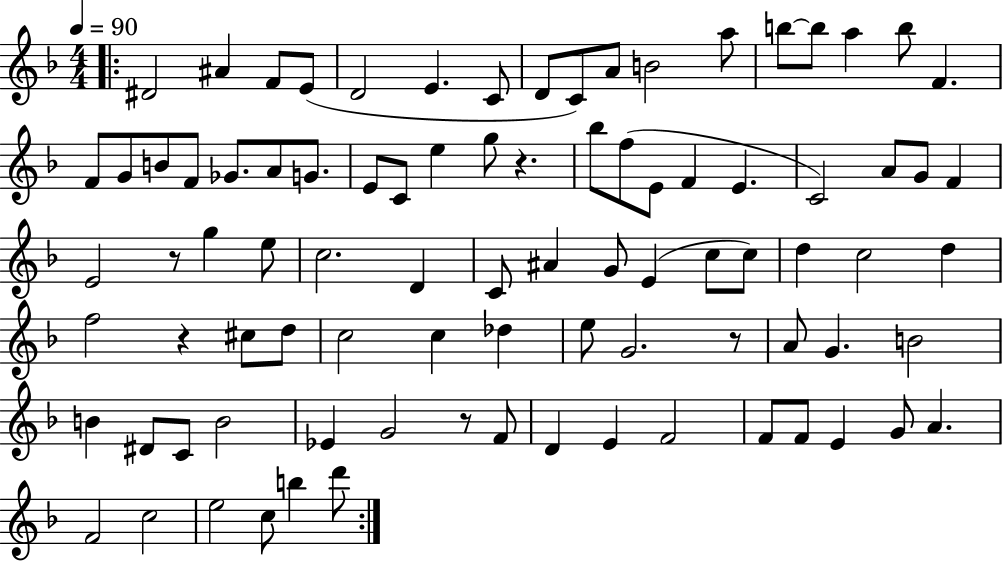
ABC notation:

X:1
T:
M:4/4
L:1/8
Q:1/4=90
K:F
|: ^D4 ^A2 F (E | D4 E3 C | D C) A =B4 a | =b- =b a2 =b F3 |
F G =B F _G3/2 A =G3/2 | E C e2 g z3 | b (f E F2 E3 | C4) A G F2 |
E4 z g2 e | c6 D2 | C ^A2 G (E2 c c) | d2 c4 d2 |
f4 z2 ^c d | c4 c2 _d2 | e G6 z | A G3 =B4 |
=B2 ^D C =B4 | _E2 G4 z F | D2 E2 F4 | F F E2 G A3 |
F4 c4 | e4 c =b2 d' :|